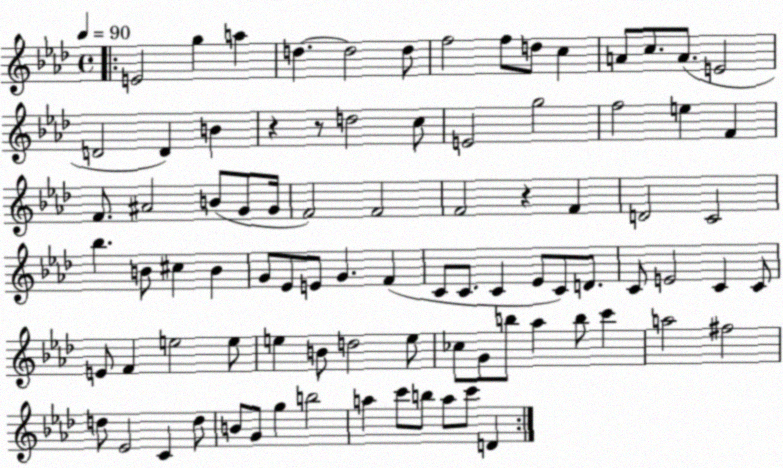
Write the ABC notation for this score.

X:1
T:
M:C
L:1/8
Q:1/4=90
K:Ab
|: =E4 g2 =a2 | =d3- =d4 =d | f4 f =d c2 | =A c3/2 (=A3/2 =E4 |
=D4 =D2) =B2 | z2 z =d4 c | =E4 g4 | f4 =e2 F2 |
F3/2 ^A4 (=B G G/2 | F4) F4 | F4 z2 F2 | =D4 C4 |
b3 =B ^c2 =B2 | G E =E G3 (F2 | C C3/2 C2 E C) =D3/2 | C =E4 C2 C |
=E F2 =e4 =e | =e2 =B =d4 =e | _c G =b a2 =b =c'2 | =a4 ^f4 |
=d E4 C2 =d | =B G g2 =b4 | =a2 c' =b =a c' =D2 :|